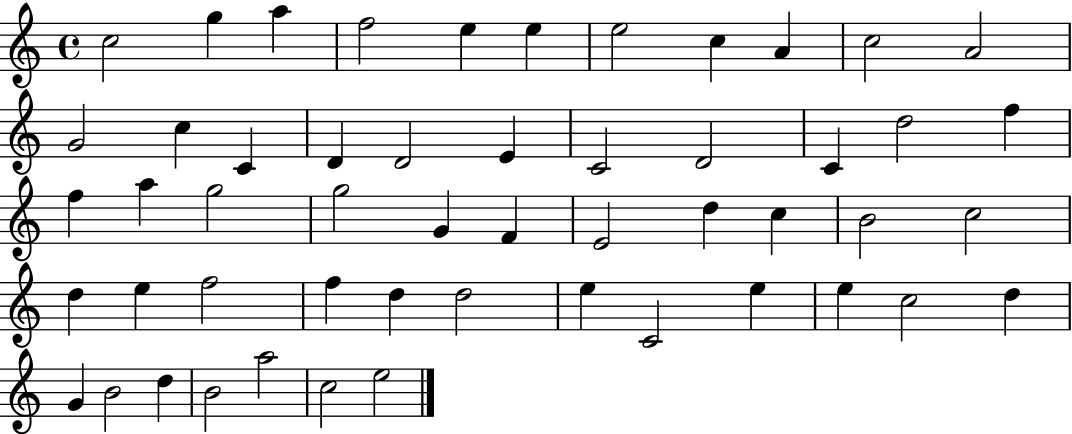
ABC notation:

X:1
T:
M:C
L:1/8
K:C
c4 g2 a2 | f4 e2 e2 | e4 c2 A2 | c4 A4 |
G4 c2 C2 | D2 D4 E2 | C4 D4 | C2 d4 f2 |
f2 a2 g4 | g4 G2 F2 | E4 d2 c2 | B4 c4 |
d2 e2 f4 | f2 d2 d4 | e2 C4 e2 | e2 c4 d2 |
G2 B4 d2 | B4 a4 | c4 e4 |]